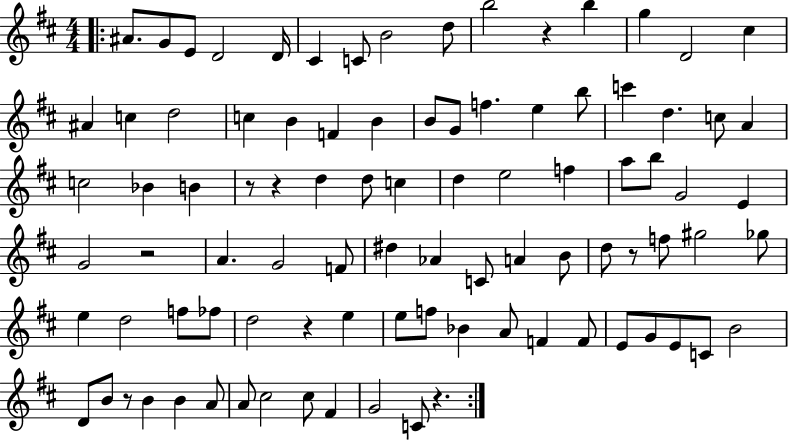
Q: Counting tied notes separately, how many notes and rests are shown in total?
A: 92